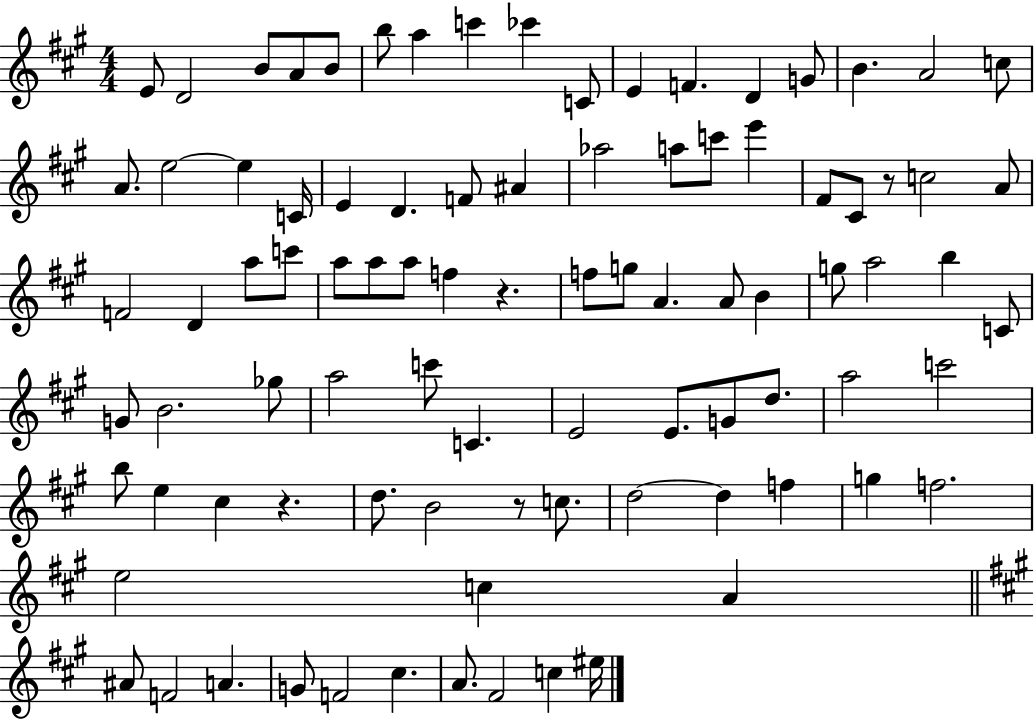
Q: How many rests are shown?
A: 4